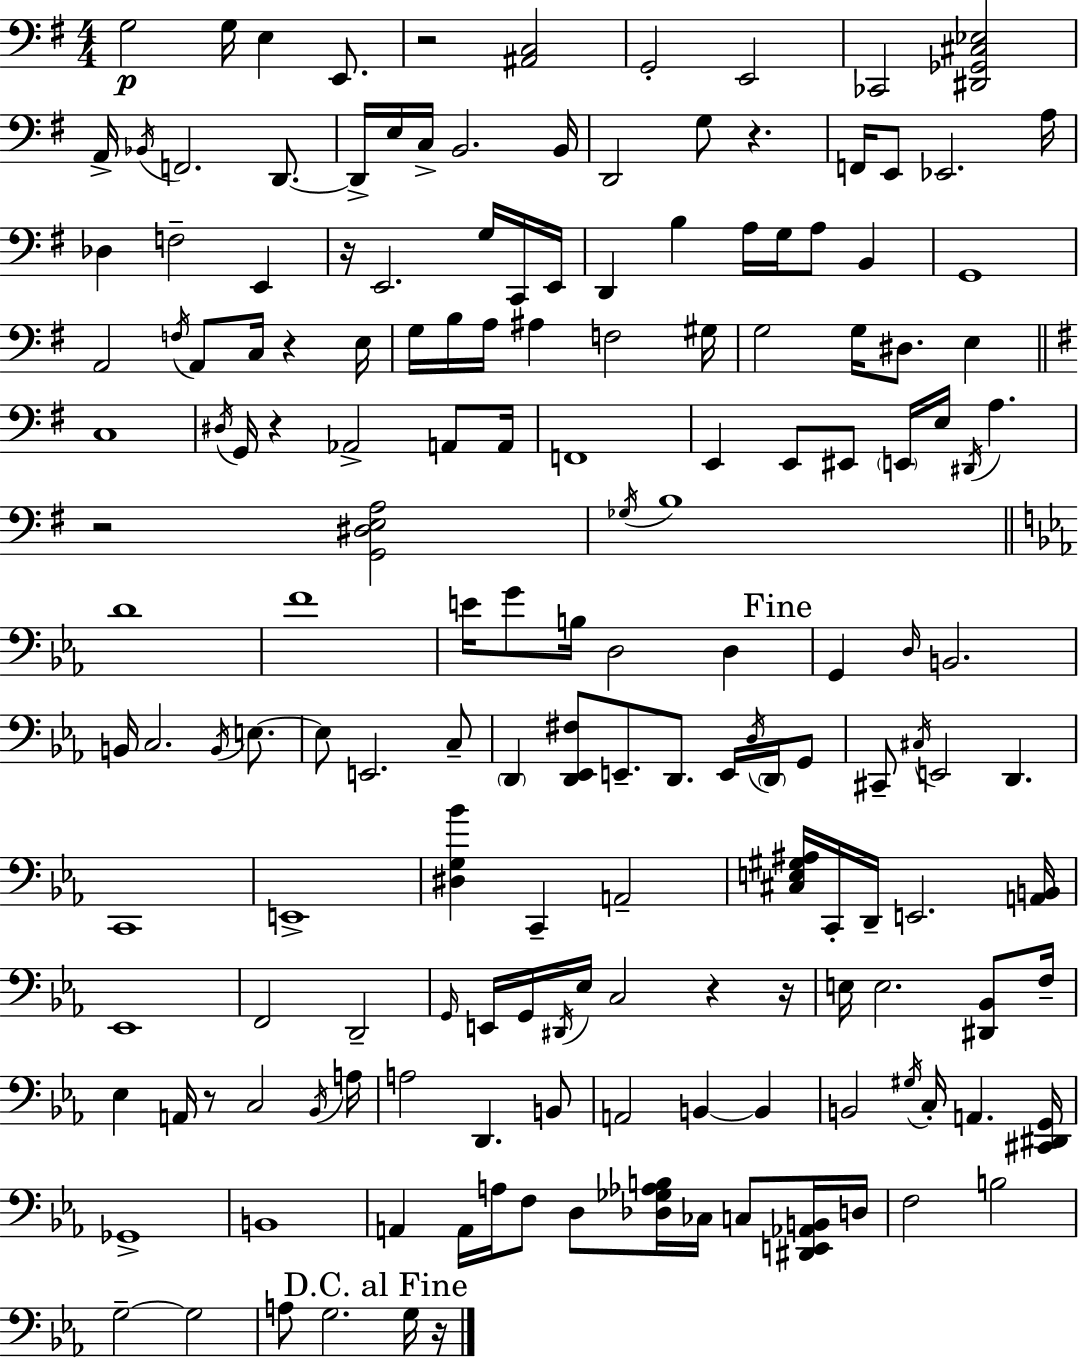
{
  \clef bass
  \numericTimeSignature
  \time 4/4
  \key g \major
  g2\p g16 e4 e,8. | r2 <ais, c>2 | g,2-. e,2 | ces,2 <dis, ges, cis ees>2 | \break a,16-> \acciaccatura { bes,16 } f,2. d,8.~ | d,16-> e16 c16-> b,2. b,16 | d,2 g8 r4. | f,16 e,8 ees,2. a16 | \break des4 f2-- e,4 | r16 e,2. g16 c,16 e,16 | d,4 b4 a16 g16 a8 b,4 | g,1 | \break a,2 \acciaccatura { f16 } a,8 c16 r4 e16 | g16 b16 a16 ais4 f2 gis16 | g2 g16 dis8. e4 | \bar "||" \break \key e \minor c1 | \acciaccatura { dis16 } g,16 r4 aes,2-> a,8 a,16 | f,1 | e,4 e,8 eis,8 \parenthesize e,16 e16 \acciaccatura { dis,16 } a4. | \break r2 <g, dis e a>2 | \acciaccatura { ges16 } b1 | \bar "||" \break \key ees \major d'1 | f'1 | e'16 g'8 b16 d2 d4 | \once \override Score.RehearsalMark.break-visibility = #begin-of-line-invisible \once \override Score.RehearsalMark.self-alignment-X = #RIGHT \mark "Fine" g,4 \grace { d16 } b,2. | \break b,16 c2. \acciaccatura { b,16 } e8.~ | e8 e,2. c8-- | \parenthesize d,4 <d, ees, fis>8 e,8.-- d,8. e,16 \acciaccatura { d16 } \parenthesize d,16 g,8 | cis,8-- \acciaccatura { cis16 } e,2 d,4. | \break c,1 | e,1-> | <dis g bes'>4 c,4-- a,2-- | <cis e gis ais>16 c,16-. d,16-- e,2. <a, b,>16 | \break ees,1 | f,2 d,2-- | \grace { g,16 } e,16 g,16 \acciaccatura { dis,16 } ees16 c2 r4 r16 | e16 e2. <dis, bes,>8 f16-- | \break ees4 a,16 r8 c2 \acciaccatura { bes,16 } a16 | a2 d,4. b,8 | a,2 b,4~ b,4 | b,2 \acciaccatura { gis16 } c16-. a,4. <cis, dis, g,>16 | \break ges,1-> | b,1 | a,4 a,16 a16 f8 d8 <des ges aes b>16 ces16 c8 <dis, e, aes, b,>16 d16 | f2 b2 | \break g2--~ g2 | a8 g2. g16 r16 | \once \override Score.RehearsalMark.break-visibility = #begin-of-line-invisible \once \override Score.RehearsalMark.self-alignment-X = #RIGHT \mark "D.C. al Fine" \bar "|."
}